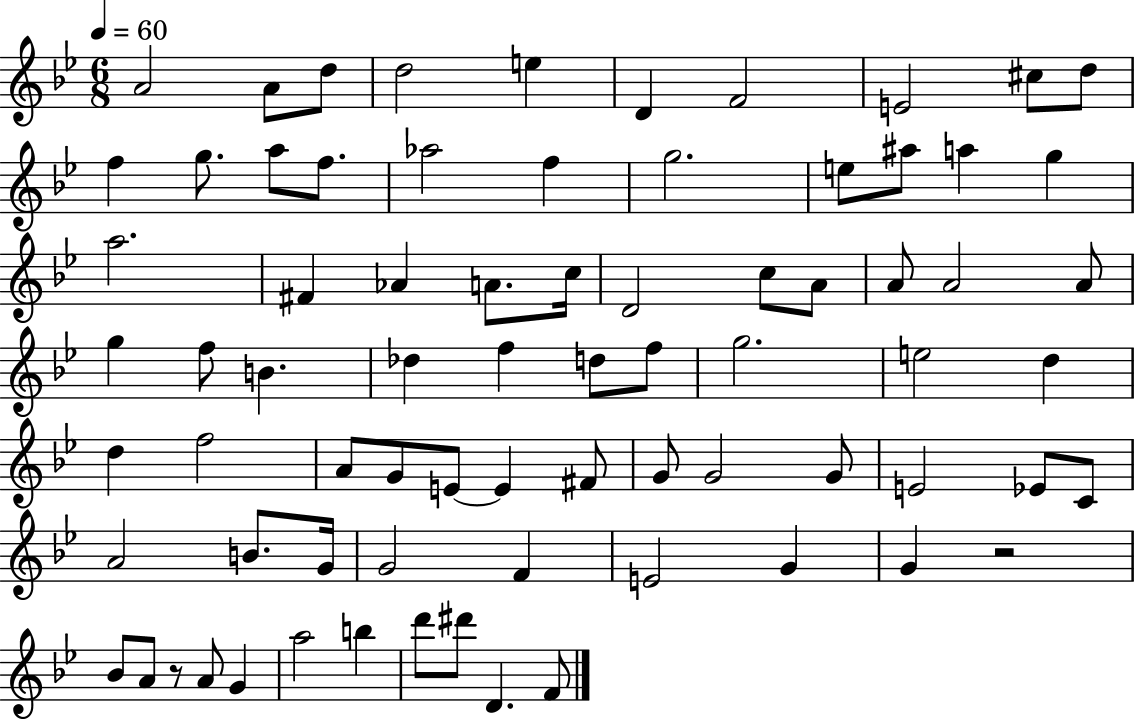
A4/h A4/e D5/e D5/h E5/q D4/q F4/h E4/h C#5/e D5/e F5/q G5/e. A5/e F5/e. Ab5/h F5/q G5/h. E5/e A#5/e A5/q G5/q A5/h. F#4/q Ab4/q A4/e. C5/s D4/h C5/e A4/e A4/e A4/h A4/e G5/q F5/e B4/q. Db5/q F5/q D5/e F5/e G5/h. E5/h D5/q D5/q F5/h A4/e G4/e E4/e E4/q F#4/e G4/e G4/h G4/e E4/h Eb4/e C4/e A4/h B4/e. G4/s G4/h F4/q E4/h G4/q G4/q R/h Bb4/e A4/e R/e A4/e G4/q A5/h B5/q D6/e D#6/e D4/q. F4/e